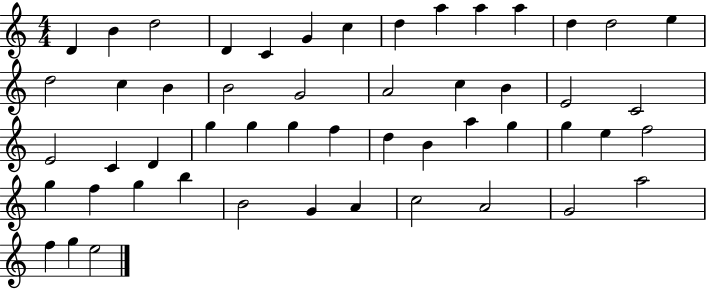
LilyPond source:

{
  \clef treble
  \numericTimeSignature
  \time 4/4
  \key c \major
  d'4 b'4 d''2 | d'4 c'4 g'4 c''4 | d''4 a''4 a''4 a''4 | d''4 d''2 e''4 | \break d''2 c''4 b'4 | b'2 g'2 | a'2 c''4 b'4 | e'2 c'2 | \break e'2 c'4 d'4 | g''4 g''4 g''4 f''4 | d''4 b'4 a''4 g''4 | g''4 e''4 f''2 | \break g''4 f''4 g''4 b''4 | b'2 g'4 a'4 | c''2 a'2 | g'2 a''2 | \break f''4 g''4 e''2 | \bar "|."
}